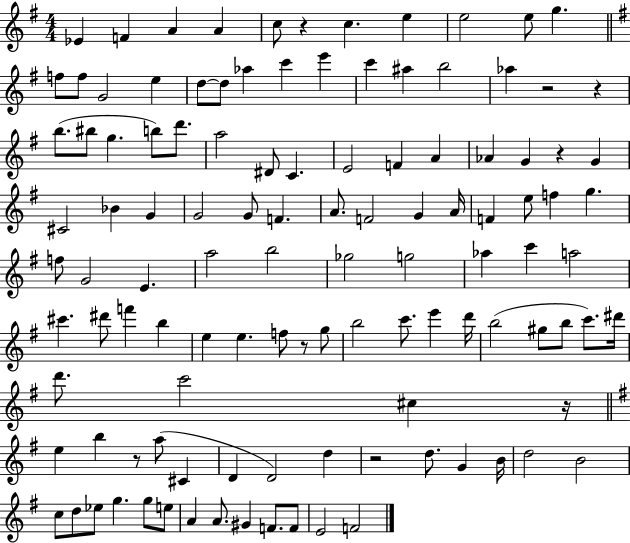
Eb4/q F4/q A4/q A4/q C5/e R/q C5/q. E5/q E5/h E5/e G5/q. F5/e F5/e G4/h E5/q D5/e D5/e Ab5/q C6/q E6/q C6/q A#5/q B5/h Ab5/q R/h R/q B5/e. B#5/e G5/q. B5/e D6/e. A5/h D#4/e C4/q. E4/h F4/q A4/q Ab4/q G4/q R/q G4/q C#4/h Bb4/q G4/q G4/h G4/e F4/q. A4/e. F4/h G4/q A4/s F4/q E5/e F5/q G5/q. F5/e G4/h E4/q. A5/h B5/h Gb5/h G5/h Ab5/q C6/q A5/h C#6/q. D#6/e F6/q B5/q E5/q E5/q. F5/e R/e G5/e B5/h C6/e. E6/q D6/s B5/h G#5/e B5/e C6/e. D#6/s D6/e. C6/h C#5/q R/s E5/q B5/q R/e A5/e C#4/q D4/q D4/h D5/q R/h D5/e. G4/q B4/s D5/h B4/h C5/e D5/e Eb5/e G5/q. G5/e E5/e A4/q A4/e. G#4/q F4/e. F4/e E4/h F4/h